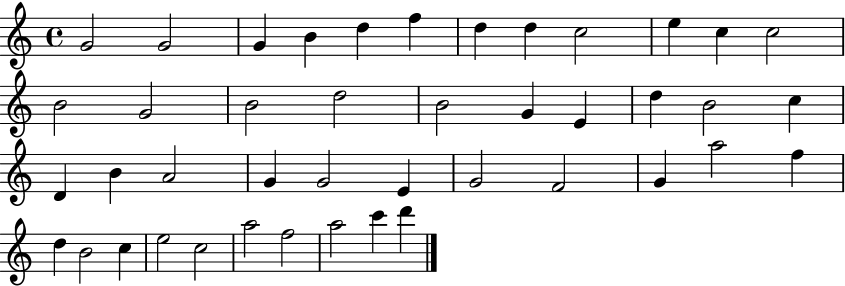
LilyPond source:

{
  \clef treble
  \time 4/4
  \defaultTimeSignature
  \key c \major
  g'2 g'2 | g'4 b'4 d''4 f''4 | d''4 d''4 c''2 | e''4 c''4 c''2 | \break b'2 g'2 | b'2 d''2 | b'2 g'4 e'4 | d''4 b'2 c''4 | \break d'4 b'4 a'2 | g'4 g'2 e'4 | g'2 f'2 | g'4 a''2 f''4 | \break d''4 b'2 c''4 | e''2 c''2 | a''2 f''2 | a''2 c'''4 d'''4 | \break \bar "|."
}